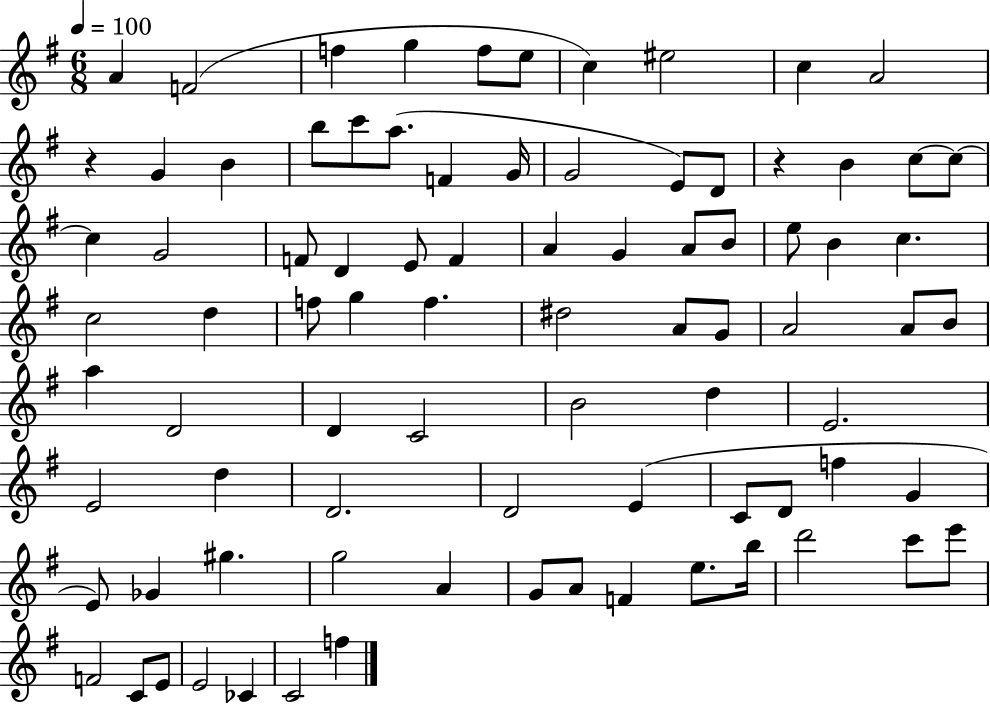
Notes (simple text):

A4/q F4/h F5/q G5/q F5/e E5/e C5/q E#5/h C5/q A4/h R/q G4/q B4/q B5/e C6/e A5/e. F4/q G4/s G4/h E4/e D4/e R/q B4/q C5/e C5/e C5/q G4/h F4/e D4/q E4/e F4/q A4/q G4/q A4/e B4/e E5/e B4/q C5/q. C5/h D5/q F5/e G5/q F5/q. D#5/h A4/e G4/e A4/h A4/e B4/e A5/q D4/h D4/q C4/h B4/h D5/q E4/h. E4/h D5/q D4/h. D4/h E4/q C4/e D4/e F5/q G4/q E4/e Gb4/q G#5/q. G5/h A4/q G4/e A4/e F4/q E5/e. B5/s D6/h C6/e E6/e F4/h C4/e E4/e E4/h Cb4/q C4/h F5/q